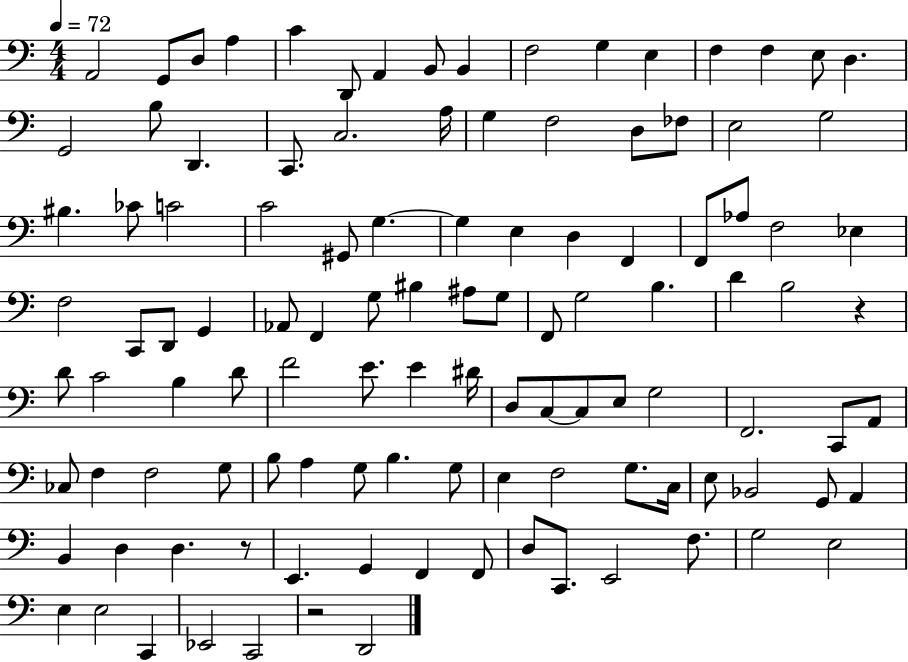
X:1
T:
M:4/4
L:1/8
Q:1/4=72
K:C clef=bass
A,,4 G,, D, A,2 | C2 D,, A,,2 B,, B,,2 | F,4 G,2 E,2 | F,2 F,2 E, D,3 |
G,,4 B, D,,3 | C,,3/2 C,6 A,/2 | G,2 F,4 D, _F, | E,4 G,4 |
^B,3 _C =C4 | C4 ^G,, =G,3- | G,2 E,2 D,2 F,,2 | F,, _A, F,4 _E,2 |
F,4 C,, D,, G,,2 | _A,, F,,2 G, ^B,2 ^A, G, | F,, G,4 B,3 | D2 B,4 z2 |
D C4 B,2 D | F4 E3/2 E2 ^D/2 | D, C,- C, E, G,4 | F,,6 C,, A,, |
_C, F,2 F,4 G, | B, A,2 G, B,3 G, | E,2 F,4 G,3/2 C,/2 | E, _B,,4 G,, A,,2 |
B,,2 D,2 D,3 z | E,,3 G,,2 F,,2 F,, | D, C,,3/2 E,,4 F,3/2 | G,4 E,4 |
E,2 E,4 C,,2 | _E,,4 C,,4 | z4 D,,4 |]